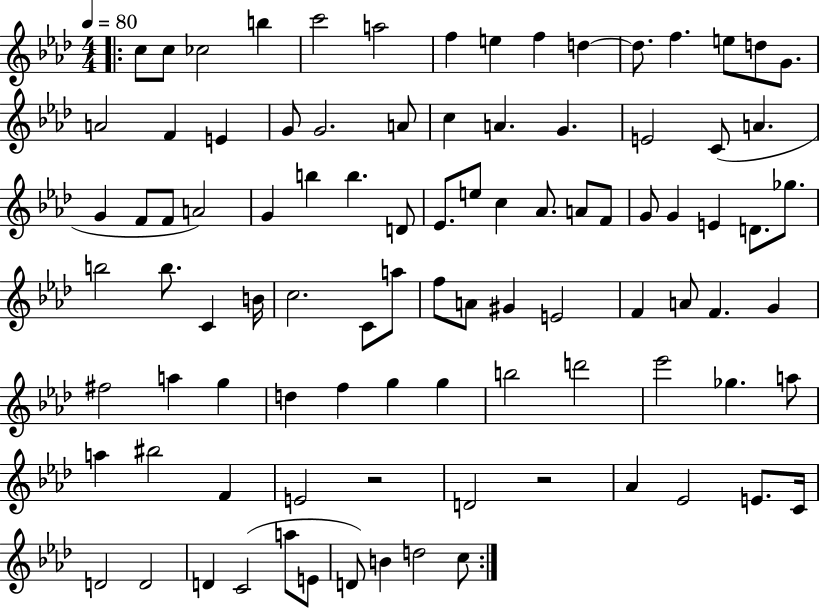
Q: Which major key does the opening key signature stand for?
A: Ab major